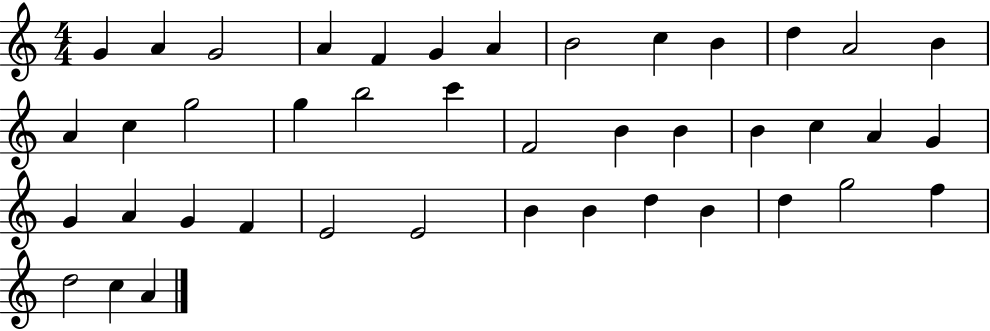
{
  \clef treble
  \numericTimeSignature
  \time 4/4
  \key c \major
  g'4 a'4 g'2 | a'4 f'4 g'4 a'4 | b'2 c''4 b'4 | d''4 a'2 b'4 | \break a'4 c''4 g''2 | g''4 b''2 c'''4 | f'2 b'4 b'4 | b'4 c''4 a'4 g'4 | \break g'4 a'4 g'4 f'4 | e'2 e'2 | b'4 b'4 d''4 b'4 | d''4 g''2 f''4 | \break d''2 c''4 a'4 | \bar "|."
}